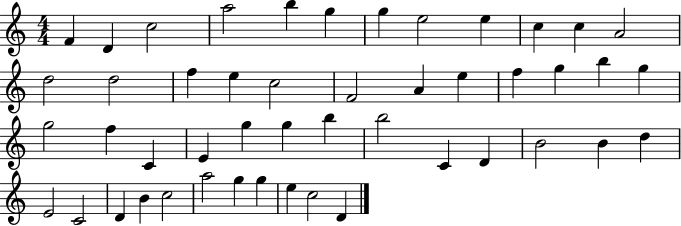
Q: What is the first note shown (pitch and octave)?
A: F4